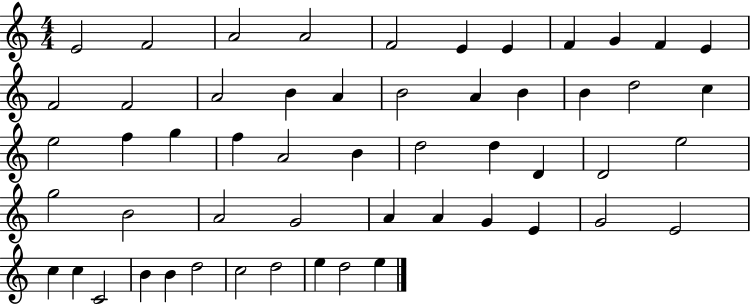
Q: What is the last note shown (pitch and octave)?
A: E5